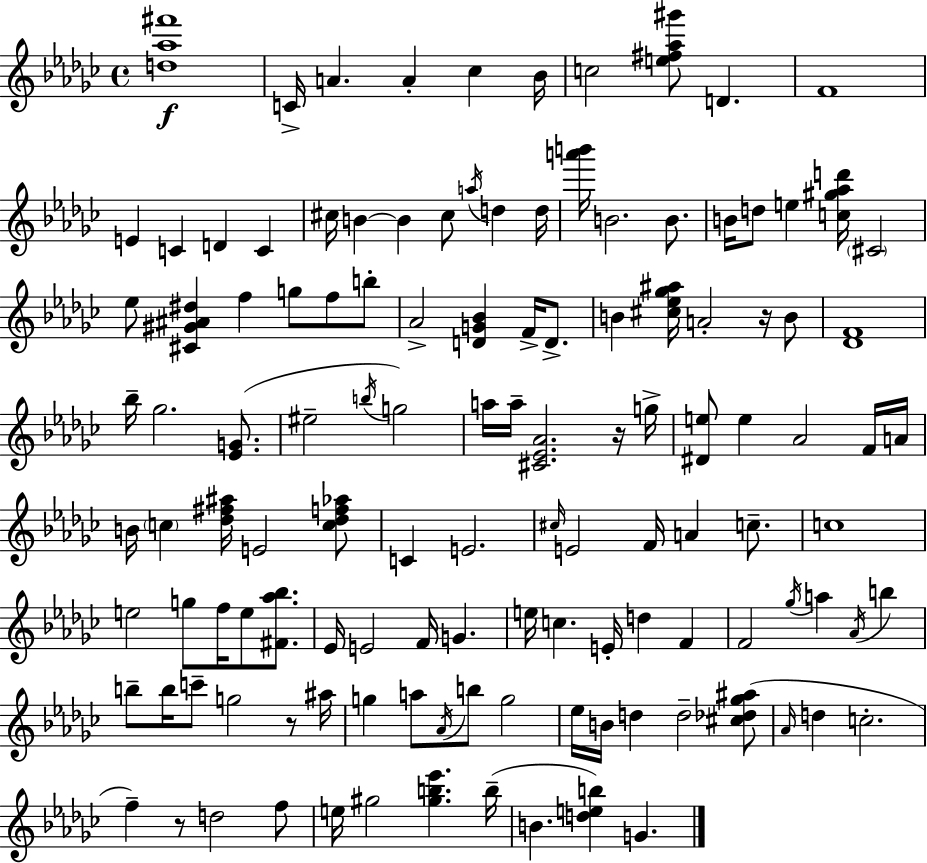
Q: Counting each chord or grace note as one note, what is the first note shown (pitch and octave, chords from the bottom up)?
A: [D5,Ab5,F#6]